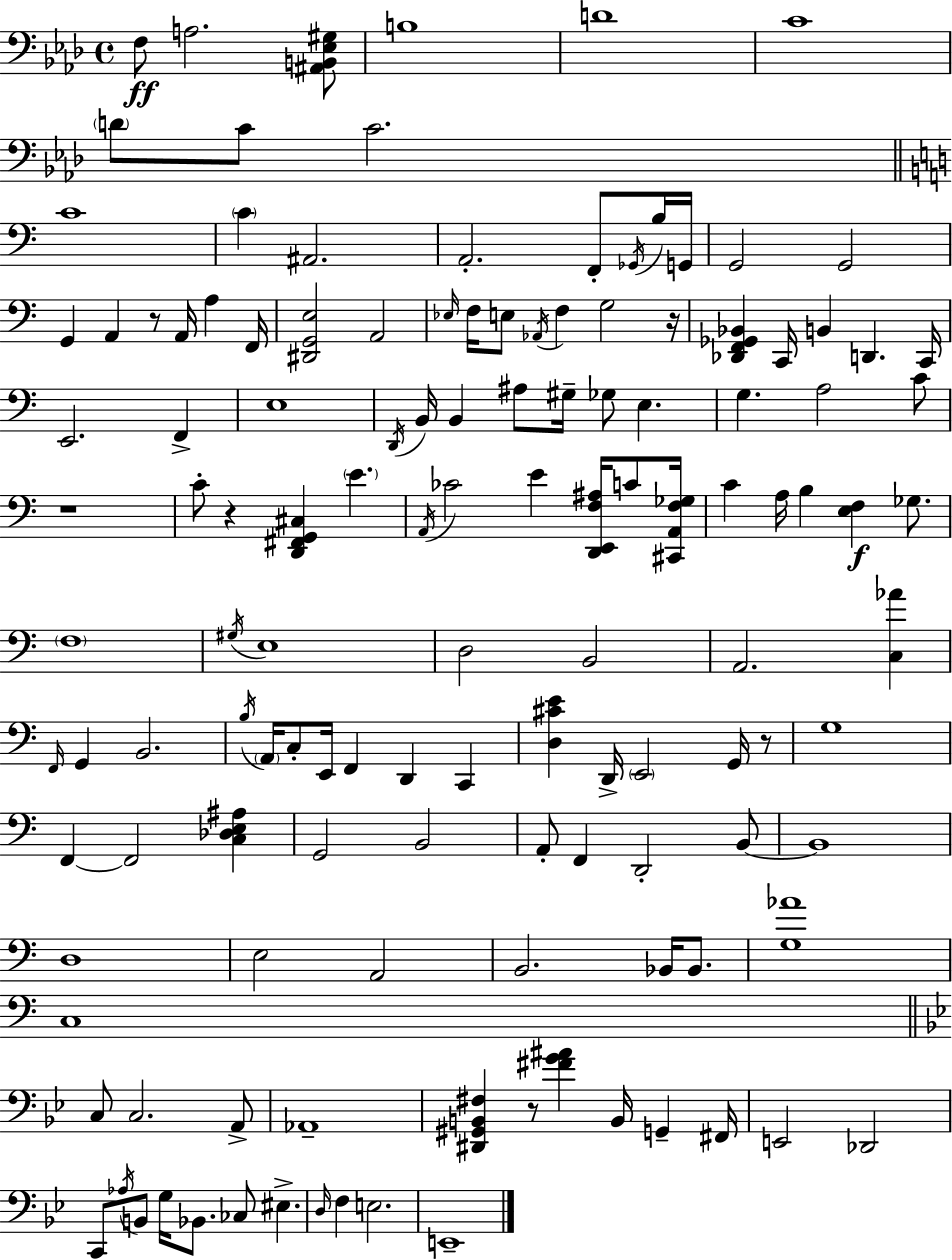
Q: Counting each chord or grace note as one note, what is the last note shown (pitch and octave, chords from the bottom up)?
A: E2